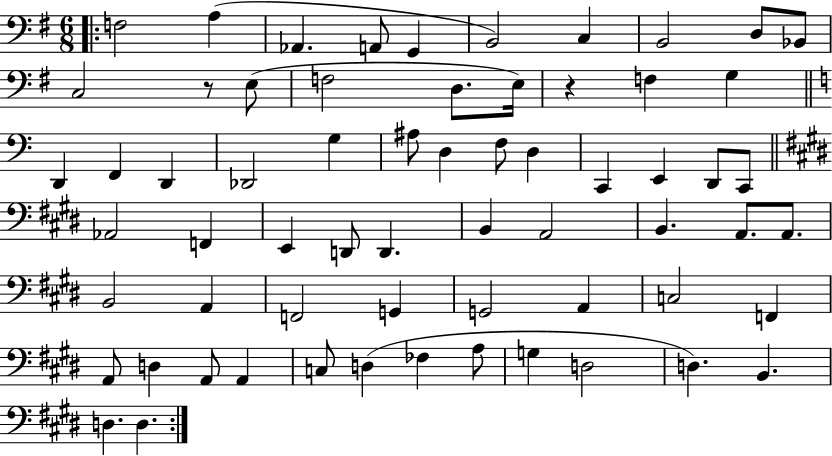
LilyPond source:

{
  \clef bass
  \numericTimeSignature
  \time 6/8
  \key g \major
  \repeat volta 2 { \bar ".|:" f2 a4( | aes,4. a,8 g,4 | b,2) c4 | b,2 d8 bes,8 | \break c2 r8 e8( | f2 d8. e16) | r4 f4 g4 | \bar "||" \break \key c \major d,4 f,4 d,4 | des,2 g4 | ais8 d4 f8 d4 | c,4 e,4 d,8 c,8 | \break \bar "||" \break \key e \major aes,2 f,4 | e,4 d,8 d,4. | b,4 a,2 | b,4. a,8. a,8. | \break b,2 a,4 | f,2 g,4 | g,2 a,4 | c2 f,4 | \break a,8 d4 a,8 a,4 | c8 d4( fes4 a8 | g4 d2 | d4.) b,4. | \break d4. d4. | }
}